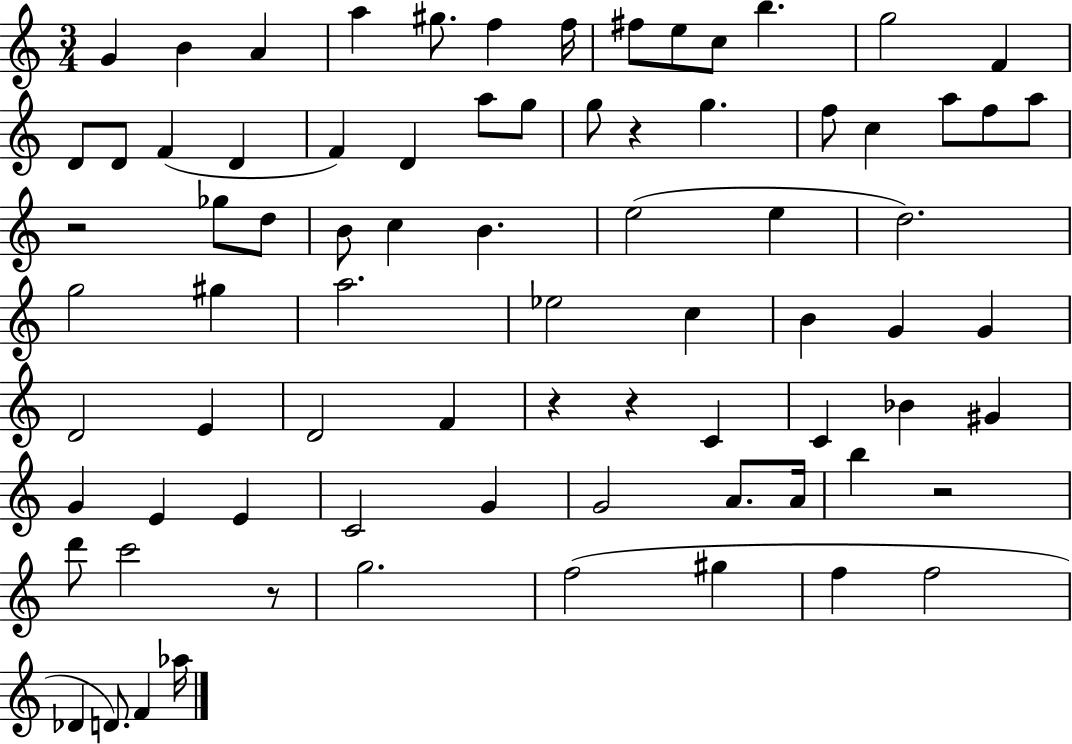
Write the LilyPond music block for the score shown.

{
  \clef treble
  \numericTimeSignature
  \time 3/4
  \key c \major
  g'4 b'4 a'4 | a''4 gis''8. f''4 f''16 | fis''8 e''8 c''8 b''4. | g''2 f'4 | \break d'8 d'8 f'4( d'4 | f'4) d'4 a''8 g''8 | g''8 r4 g''4. | f''8 c''4 a''8 f''8 a''8 | \break r2 ges''8 d''8 | b'8 c''4 b'4. | e''2( e''4 | d''2.) | \break g''2 gis''4 | a''2. | ees''2 c''4 | b'4 g'4 g'4 | \break d'2 e'4 | d'2 f'4 | r4 r4 c'4 | c'4 bes'4 gis'4 | \break g'4 e'4 e'4 | c'2 g'4 | g'2 a'8. a'16 | b''4 r2 | \break d'''8 c'''2 r8 | g''2. | f''2( gis''4 | f''4 f''2 | \break des'4 d'8.) f'4 aes''16 | \bar "|."
}